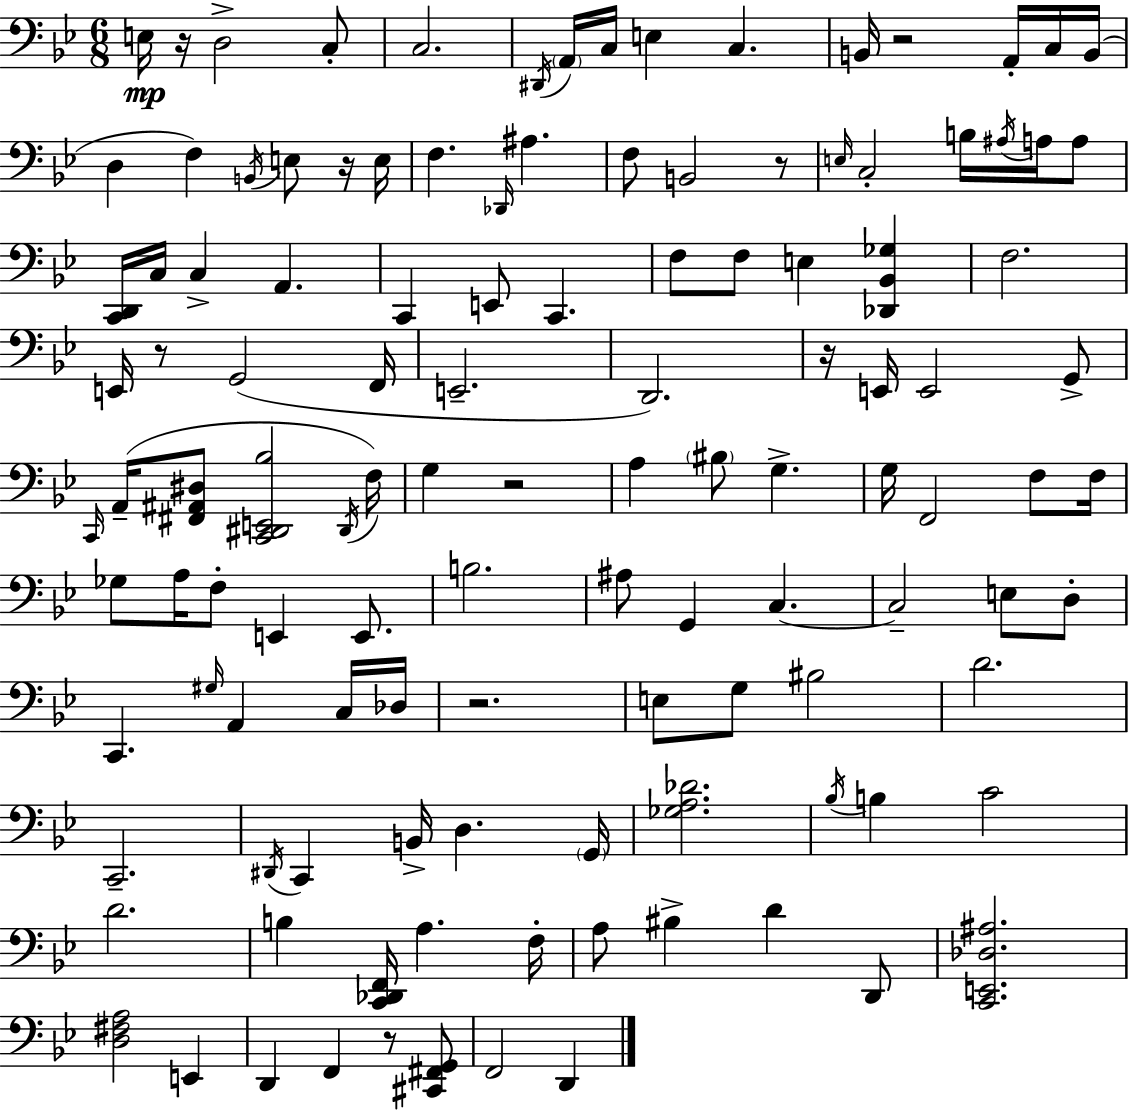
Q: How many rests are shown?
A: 9